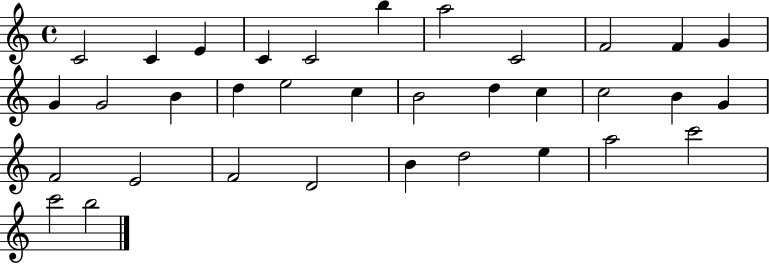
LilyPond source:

{
  \clef treble
  \time 4/4
  \defaultTimeSignature
  \key c \major
  c'2 c'4 e'4 | c'4 c'2 b''4 | a''2 c'2 | f'2 f'4 g'4 | \break g'4 g'2 b'4 | d''4 e''2 c''4 | b'2 d''4 c''4 | c''2 b'4 g'4 | \break f'2 e'2 | f'2 d'2 | b'4 d''2 e''4 | a''2 c'''2 | \break c'''2 b''2 | \bar "|."
}